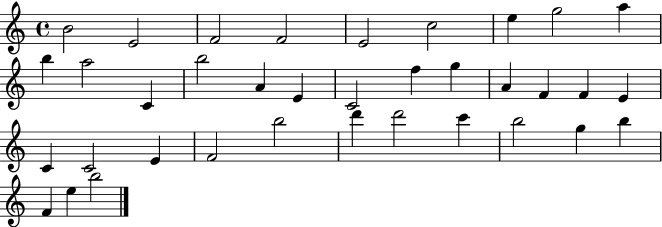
B4/h E4/h F4/h F4/h E4/h C5/h E5/q G5/h A5/q B5/q A5/h C4/q B5/h A4/q E4/q C4/h F5/q G5/q A4/q F4/q F4/q E4/q C4/q C4/h E4/q F4/h B5/h D6/q D6/h C6/q B5/h G5/q B5/q F4/q E5/q B5/h